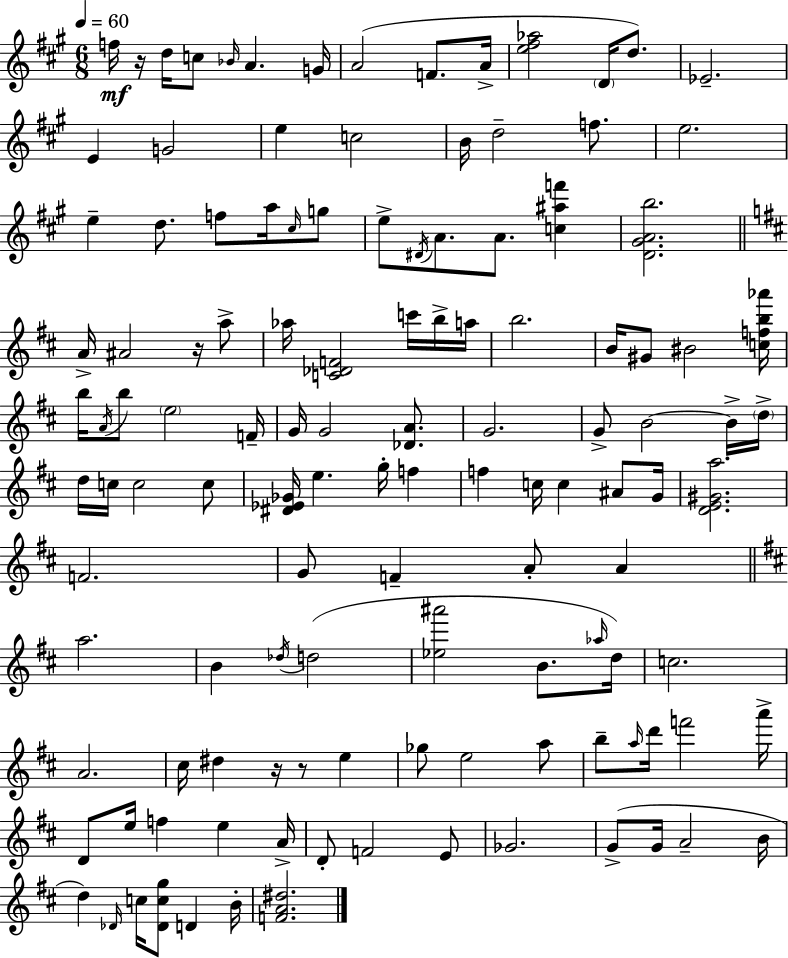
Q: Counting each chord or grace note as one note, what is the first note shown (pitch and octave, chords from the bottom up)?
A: F5